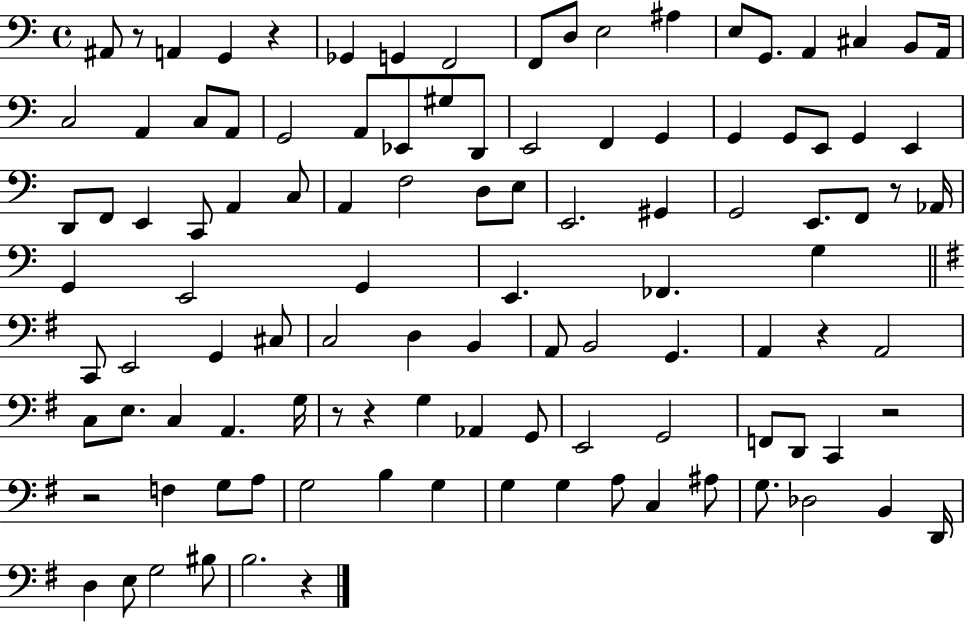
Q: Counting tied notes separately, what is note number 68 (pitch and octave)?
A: C3